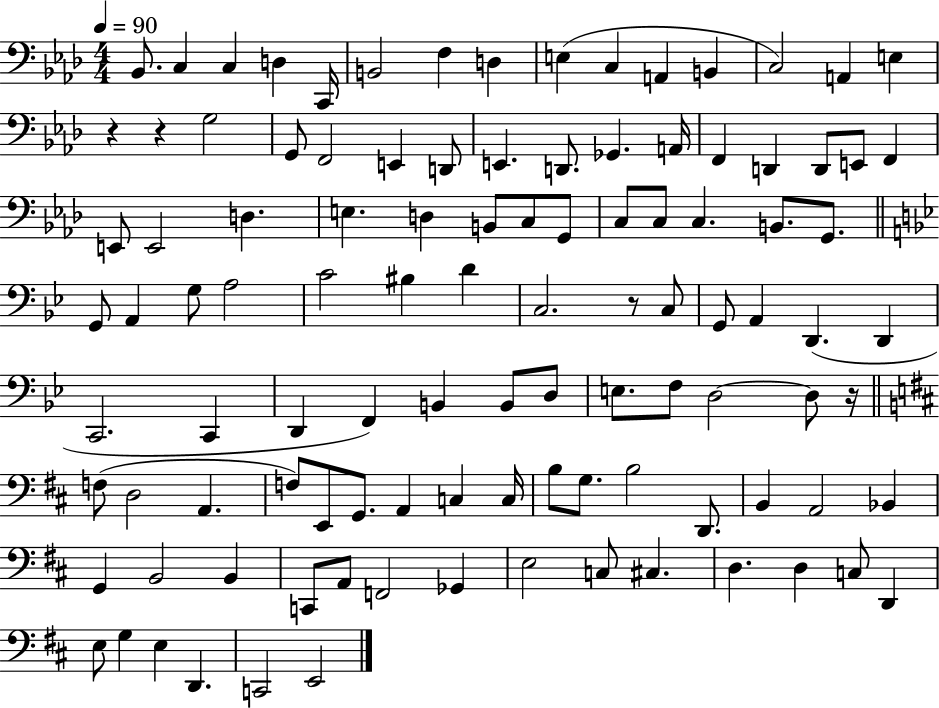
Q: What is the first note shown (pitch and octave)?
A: Bb2